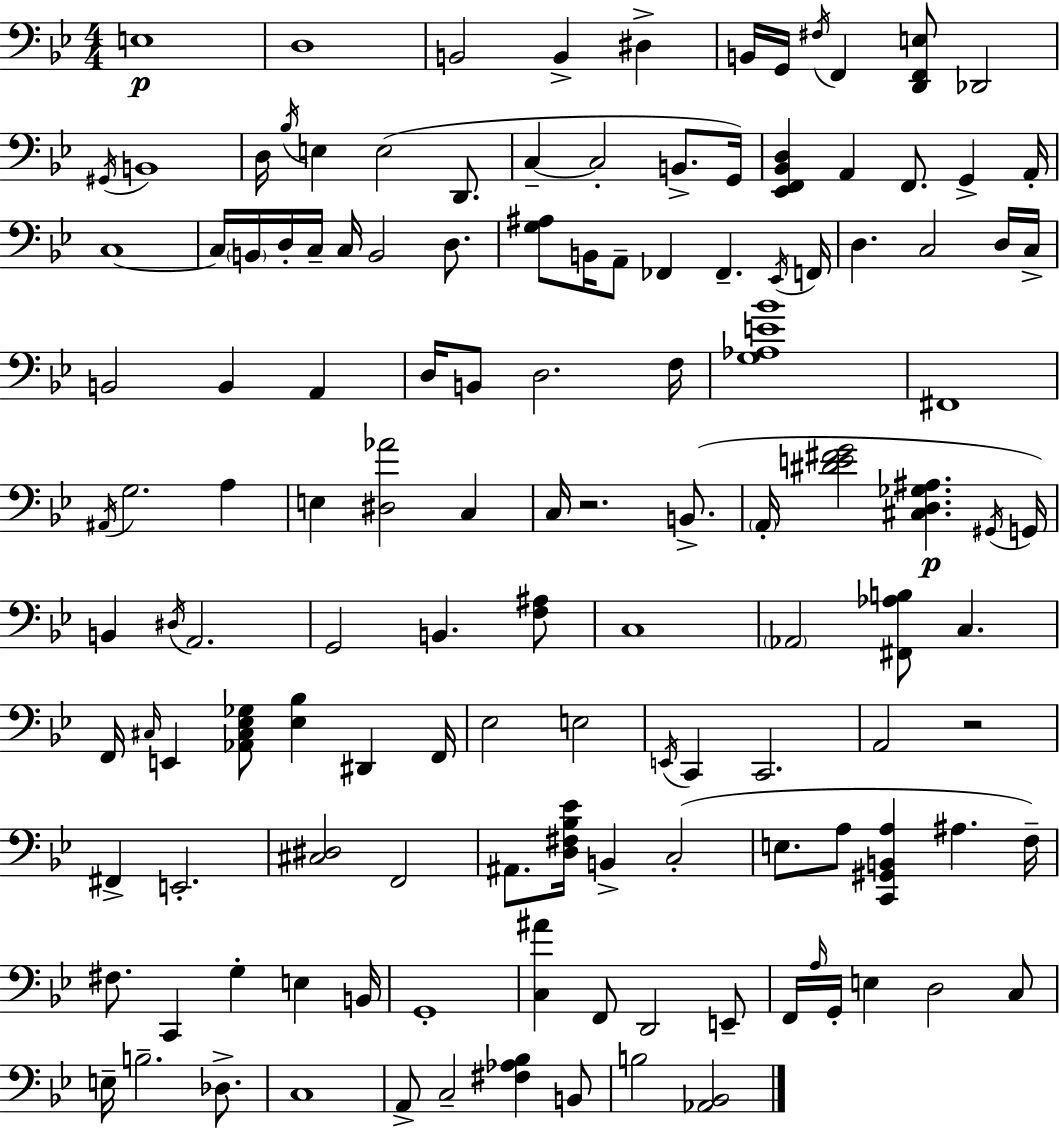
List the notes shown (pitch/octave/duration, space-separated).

E3/w D3/w B2/h B2/q D#3/q B2/s G2/s {F#3/s} F2/q [D2,F2,E3]/e Db2/h {G#2/s} B2/w D3/s {Bb3/s} E3/q E3/h D2/e. C3/q C3/h B2/e. G2/s [Eb2,F2,Bb2,D3]/q A2/q F2/e. G2/q A2/s C3/w C3/s B2/s D3/s C3/s C3/s B2/h D3/e. [G3,A#3]/e B2/s A2/e Fb2/q Fb2/q. {Eb2/s} F2/s D3/q. C3/h D3/s C3/s B2/h B2/q A2/q D3/s B2/e D3/h. F3/s [G3,Ab3,E4,Bb4]/w F#2/w {A#2/s} G3/h. A3/q E3/q [D#3,Ab4]/h C3/q C3/s R/h. B2/e. A2/s [D#4,E4,F#4,G4]/h [C#3,D3,Gb3,A#3]/q. {G#2/s} G2/s B2/q {D#3/s} A2/h. G2/h B2/q. [F3,A#3]/e C3/w Ab2/h [F#2,Ab3,B3]/e C3/q. F2/s {C#3/s} E2/q [Ab2,C#3,Eb3,Gb3]/e [Eb3,Bb3]/q D#2/q F2/s Eb3/h E3/h {E2/s} C2/q C2/h. A2/h R/h F#2/q E2/h. [C#3,D#3]/h F2/h A#2/e. [D3,F#3,Bb3,Eb4]/s B2/q C3/h E3/e. A3/e [C2,G#2,B2,A3]/q A#3/q. F3/s F#3/e. C2/q G3/q E3/q B2/s G2/w [C3,A#4]/q F2/e D2/h E2/e F2/s {A3/s} G2/s E3/q D3/h C3/e E3/s B3/h. Db3/e. C3/w A2/e C3/h [F#3,Ab3,Bb3]/q B2/e B3/h [Ab2,Bb2]/h